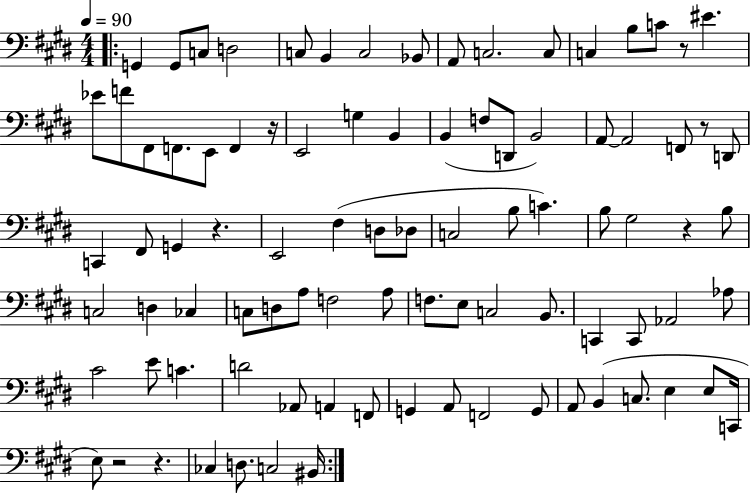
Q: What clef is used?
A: bass